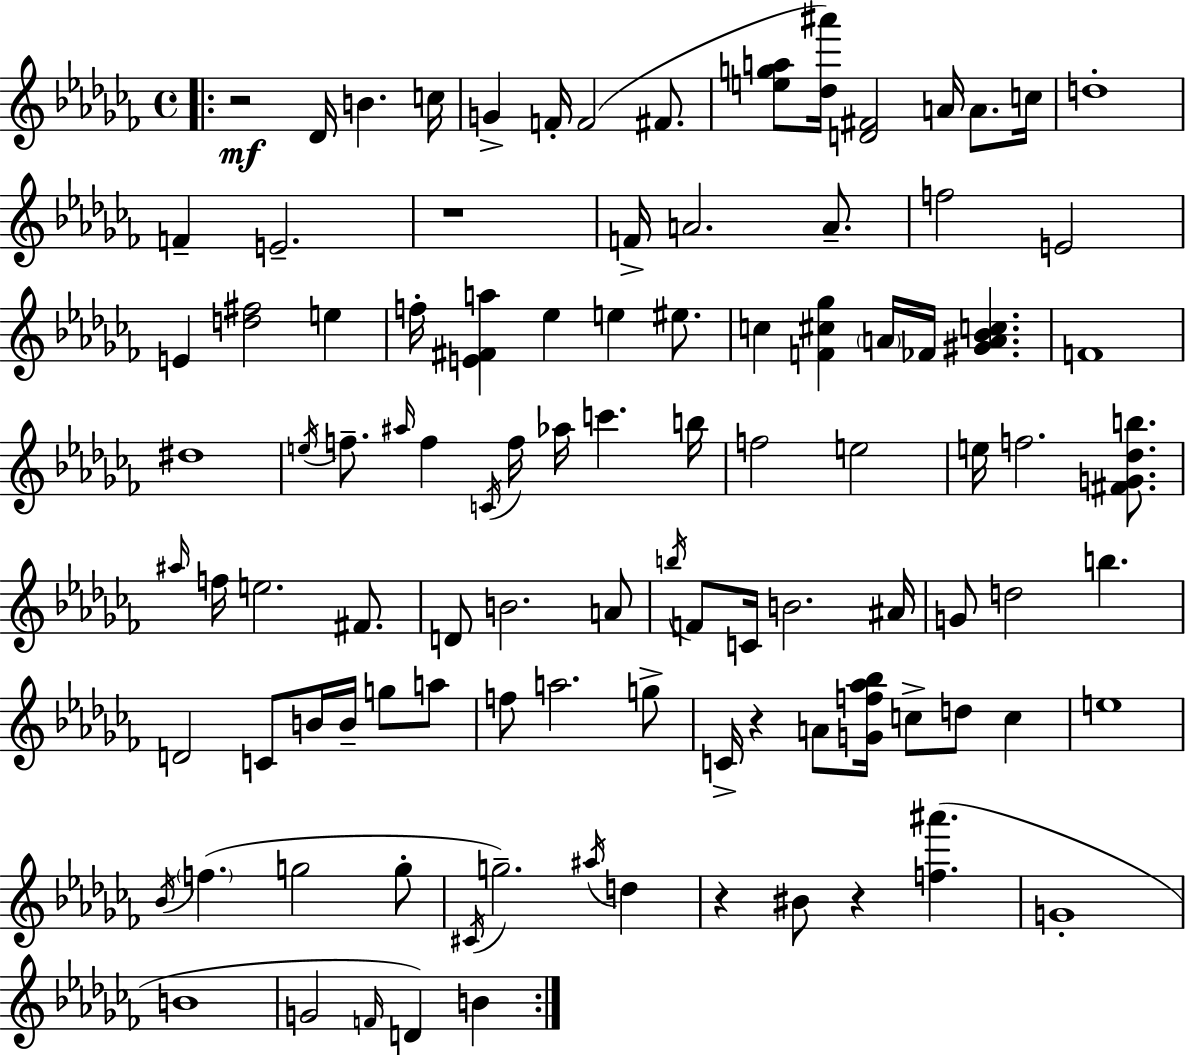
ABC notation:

X:1
T:
M:C
L:1/8
K:Abm
|: !mf!z4 D/2 =B3 =c/2 | !accent!=G2 .=F/2 (=F4 ^F3/2 | [=e=g=a] [d^a']/2) [=D^F]4 =A/2 =A3/2 =c/2 | .=d8 |
!tenuto!=F2 !tenuto!=E6 | z8 | !accent!=F/2 =A6 !tenuto!=A3/2 | =f4 =E4 |
=E2 [=d^f]4 =e2 | .=f/2 [=E^F=a]2 _e2 =e2 ^e3/2 | =c2 [=F^cg]2 =A/2 _F/2 [^G=AB=c]3 | =F8 |
^d8 | {/=e/2} !tenuto!=f3/2 {^a/2} =f2 {/=C/2} =f/2 _a/2 =c'3 =b/2 | =f4 =e4 | =e/2 =f6 [^F=Gd=b]3/2 |
{^a/2} =f/2 =e6 ^F3/2 | =D =B6 =A | {/=b/2} =F =C/2 =B6 ^A/2 | =G =d4 =b3 |
=D4 =C =B/2 !tenuto!=B/2 =g =a | =f =a6 !accent!=g | !accent!=C/2 z2 =A [=G=f_ab]/2 !accent!=c =d =c2 | =e8 |
{/B/2} (=f3 =g4 .=g | {/^C/2} !tenuto!=g6) {/^a/2} =d2 | z2 ^B z2 ([=f^a']3 | .=G8 |
=B8 | =G4 {=F/2} =D2) =B2 :|